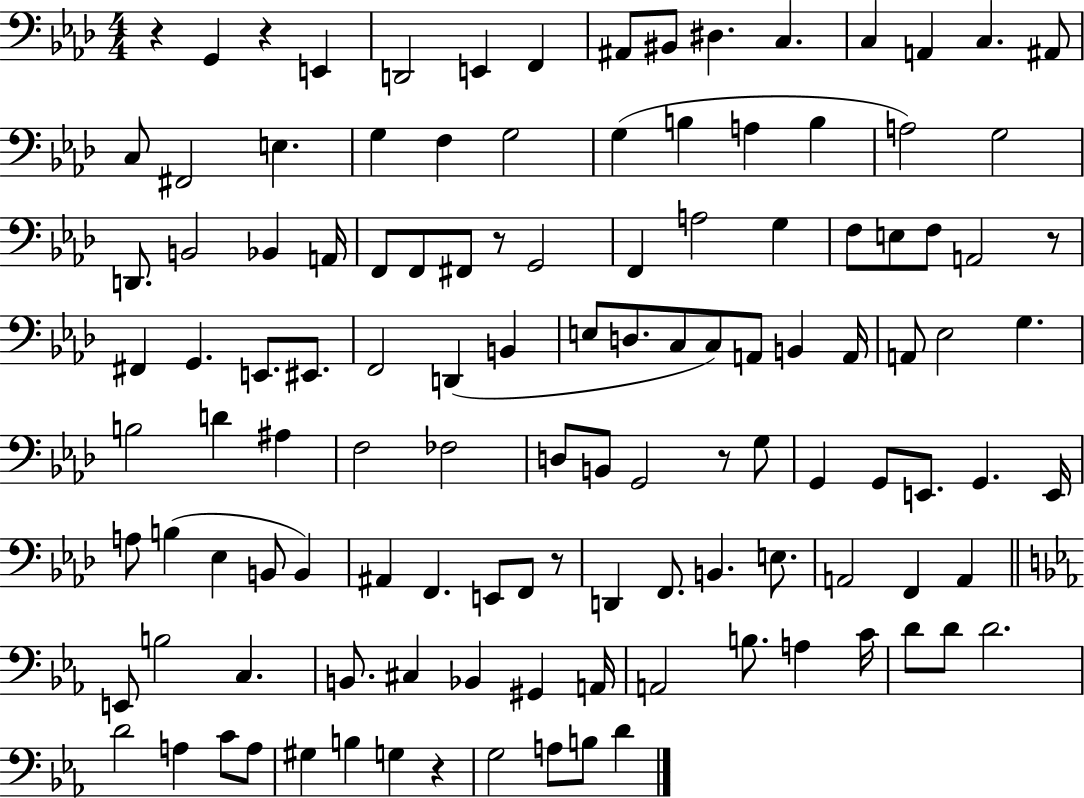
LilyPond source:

{
  \clef bass
  \numericTimeSignature
  \time 4/4
  \key aes \major
  r4 g,4 r4 e,4 | d,2 e,4 f,4 | ais,8 bis,8 dis4. c4. | c4 a,4 c4. ais,8 | \break c8 fis,2 e4. | g4 f4 g2 | g4( b4 a4 b4 | a2) g2 | \break d,8. b,2 bes,4 a,16 | f,8 f,8 fis,8 r8 g,2 | f,4 a2 g4 | f8 e8 f8 a,2 r8 | \break fis,4 g,4. e,8. eis,8. | f,2 d,4( b,4 | e8 d8. c8 c8) a,8 b,4 a,16 | a,8 ees2 g4. | \break b2 d'4 ais4 | f2 fes2 | d8 b,8 g,2 r8 g8 | g,4 g,8 e,8. g,4. e,16 | \break a8 b4( ees4 b,8 b,4) | ais,4 f,4. e,8 f,8 r8 | d,4 f,8. b,4. e8. | a,2 f,4 a,4 | \break \bar "||" \break \key ees \major e,8 b2 c4. | b,8. cis4 bes,4 gis,4 a,16 | a,2 b8. a4 c'16 | d'8 d'8 d'2. | \break d'2 a4 c'8 a8 | gis4 b4 g4 r4 | g2 a8 b8 d'4 | \bar "|."
}